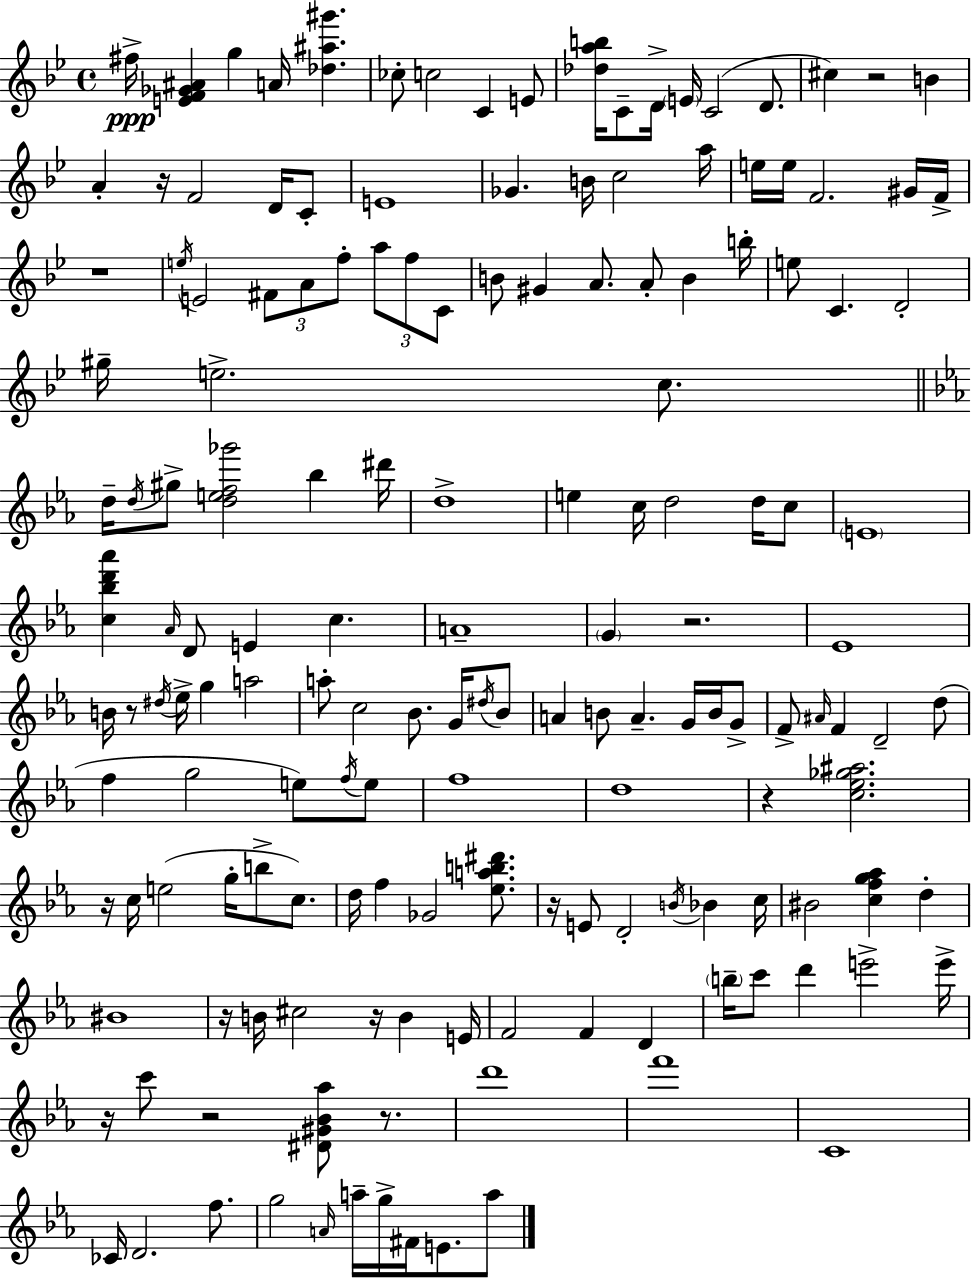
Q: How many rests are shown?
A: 13